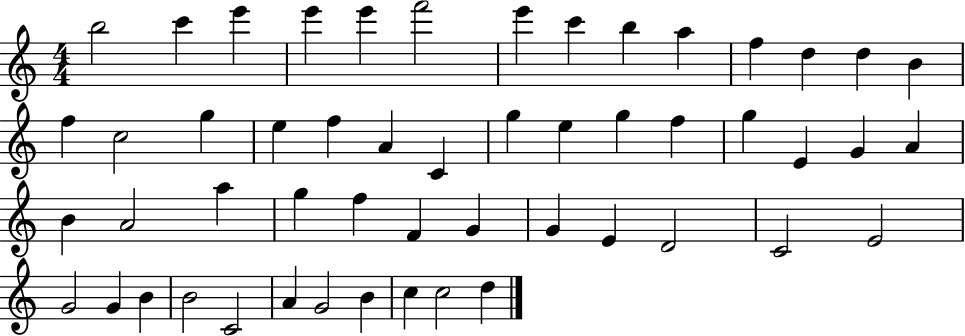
X:1
T:
M:4/4
L:1/8
K:C
b4 c'2 e'2 | e'2 e'2 f'4 | e'2 c'2 b2 a2 | f2 d2 d2 B2 |
f2 c4 g2 | e2 f2 A2 C2 | g2 e2 g2 f2 | g2 E2 G2 A2 |
B2 A4 a2 | g2 f2 F2 G2 | G2 E2 D4 | C4 E4 |
G4 G2 B2 | B4 C4 | A2 G4 B2 | c2 c4 d2 |]